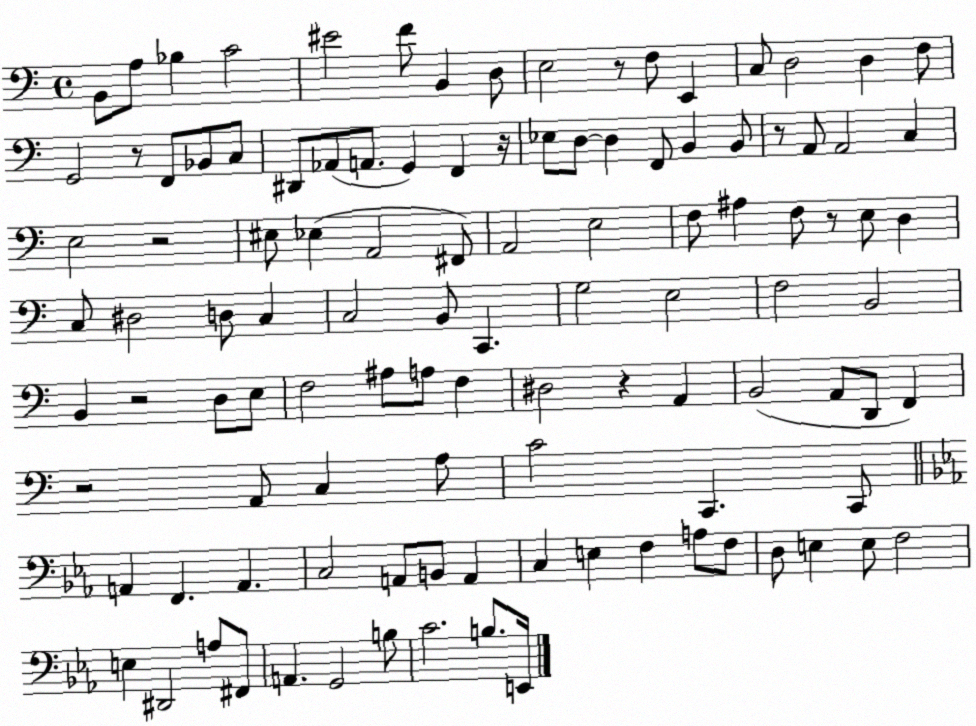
X:1
T:
M:C
L:1/8
K:C clef=bass
B,, A, _B,2 C4 | ^E4 F B,,2 D, | E,4 z F, E,,2 | C, D,4 D,2 F, |
G,,4 z F,, _B,, C, | ^D,, (_A,, =A,,3/2 G,,2) F,,2 z/2 | _E, D,- D,2 F,, B,,2 B,, | z A,, A,,4 C,2 |
E,4 z4 | ^E, (_E,2 A,,4 ^F,,) | A,,4 E,4 | F, ^A,2 F, z E, D,2 |
C, ^D,4 =D, C,2 | C,4 B,, C,,3 | G,4 E,4 | F,4 B,,4 |
B,,2 z4 D, E, | F,4 ^A, =A, F,2 | ^D,4 z2 A,,2 | (B,,4 A,, D,, F,,2) |
z4 A,, C,2 A, | C4 C,,3 C,, ||
K:Eb clef=bass
=A,,2 F,,3 =A,,3 | C,4 =A,, =B,, =A,,2 | C,2 =E,2 F,2 =A, F, | D, =E,2 =E, F,4 |
=E,2 ^D,,4 =A, ^F,, | =A,,3 G,,4 =B, | C6 =B,3/2 =E,,/2 |]